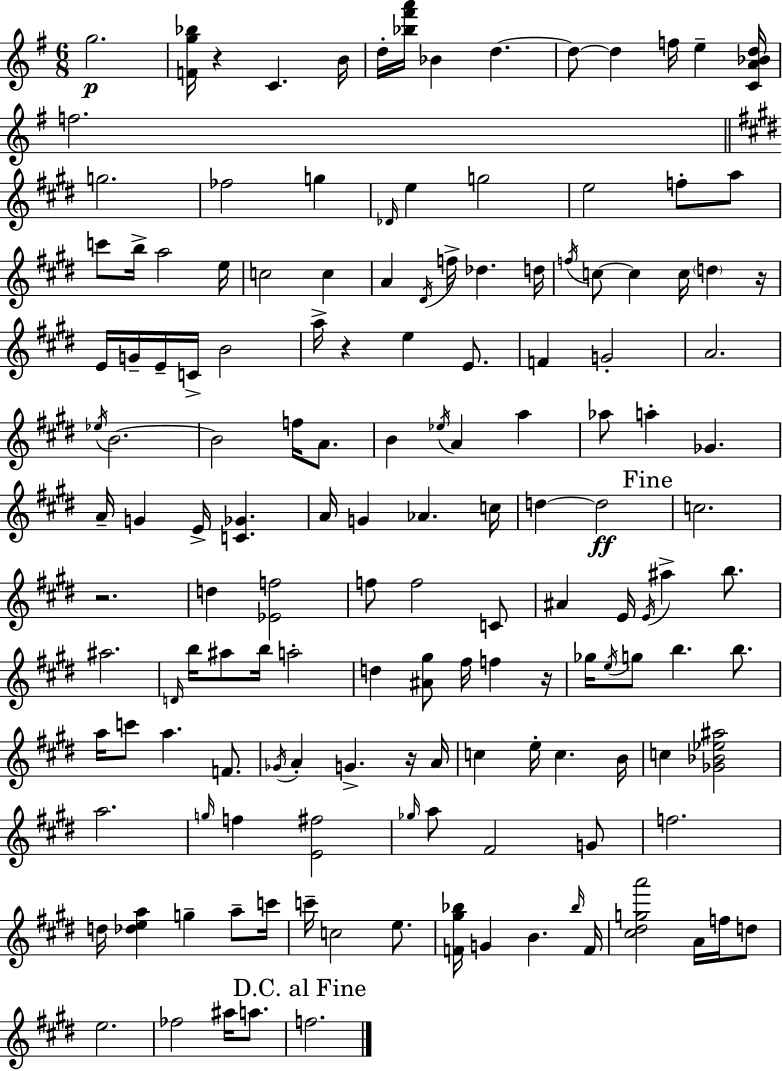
{
  \clef treble
  \numericTimeSignature
  \time 6/8
  \key e \minor
  g''2.\p | <f' g'' bes''>16 r4 c'4. b'16 | d''16-. <bes'' fis''' a'''>16 bes'4 d''4.~ | d''8~ d''4 f''16 e''4-- <c' a' bes' d''>16 | \break f''2. | \bar "||" \break \key e \major g''2. | fes''2 g''4 | \grace { des'16 } e''4 g''2 | e''2 f''8-. a''8 | \break c'''8 b''16-> a''2 e''16 | c''2 c''4 | a'4 \acciaccatura { dis'16 } f''16-> des''4. d''16 | \acciaccatura { f''16 } c''8~ c''4 c''16 \parenthesize d''4 r16 | \break e'16 g'16-- e'16-- c'16-> b'2 | a''16-> r4 e''4 e'8. | f'4 g'2-. | a'2. | \break \acciaccatura { ees''16 } b'2.~ | b'2 f''16 a'8. | b'4 \acciaccatura { ees''16 } a'4 a''4 | aes''8 a''4-. ges'4. | \break a'16-- g'4 e'16-> <c' ges'>4. | a'16 g'4 aes'4. c''16 | d''4~ d''2\ff | \once \override Score.RehearsalMark.break-visibility = #begin-of-line-invisible \once \override Score.RehearsalMark.self-alignment-X = #RIGHT \mark "Fine" c''2. | \break r2. | d''4 <ees' f''>2 | f''8 f''2 c'8 | ais'4 e'16 \acciaccatura { e'16 } ais''4-> b''8. | \break ais''2. | \grace { d'16 } b''16 ais''8 b''16 a''2-. | d''4 <ais' gis''>8 fis''16 f''4 r16 | ges''16 \acciaccatura { e''16 } g''8 b''4. b''8. | \break a''16 c'''8 a''4. f'8. | \acciaccatura { ges'16 } a'4-. g'4.-> r16 a'16 | c''4 e''16-. c''4. b'16 | c''4 <ges' bes' ees'' ais''>2 | \break a''2. | \grace { g''16 } f''4 <e' fis''>2 | \grace { ges''16 } a''8 fis'2 g'8 | f''2. | \break d''16 <des'' e'' a''>4 g''4-- a''8-- c'''16 | c'''16-- c''2 e''8. | <f' gis'' bes''>16 g'4 b'4. \grace { bes''16 } f'16 | <cis'' dis'' g'' a'''>2 a'16 f''16 d''8 | \break e''2. | fes''2 ais''16 a''8. | f''2. | \once \override Score.RehearsalMark.break-visibility = #begin-of-line-invisible \once \override Score.RehearsalMark.self-alignment-X = #RIGHT \mark "D.C. al Fine" \bar "|."
}